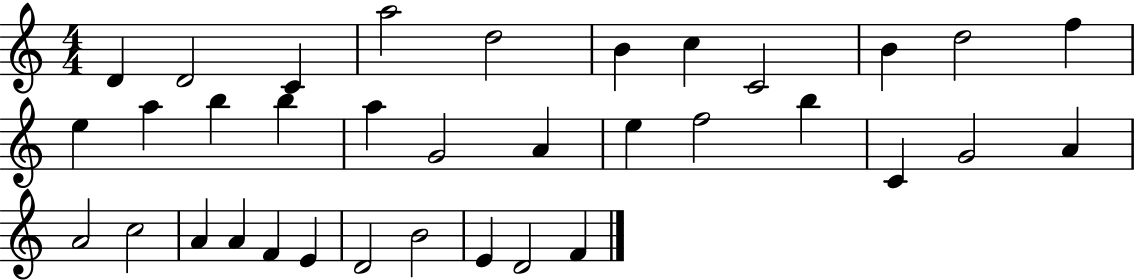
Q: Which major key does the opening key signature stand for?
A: C major